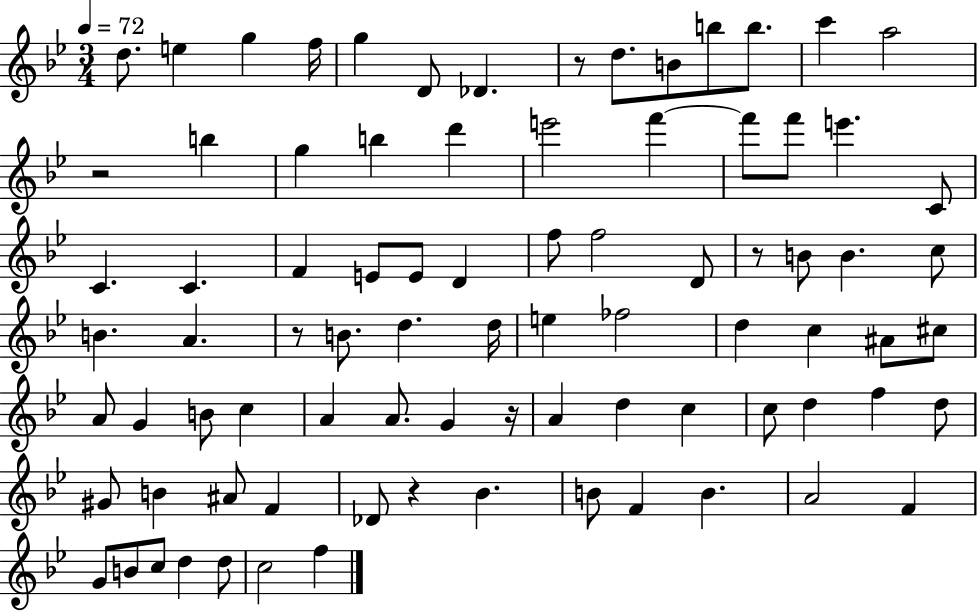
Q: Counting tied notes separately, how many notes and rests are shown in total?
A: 84